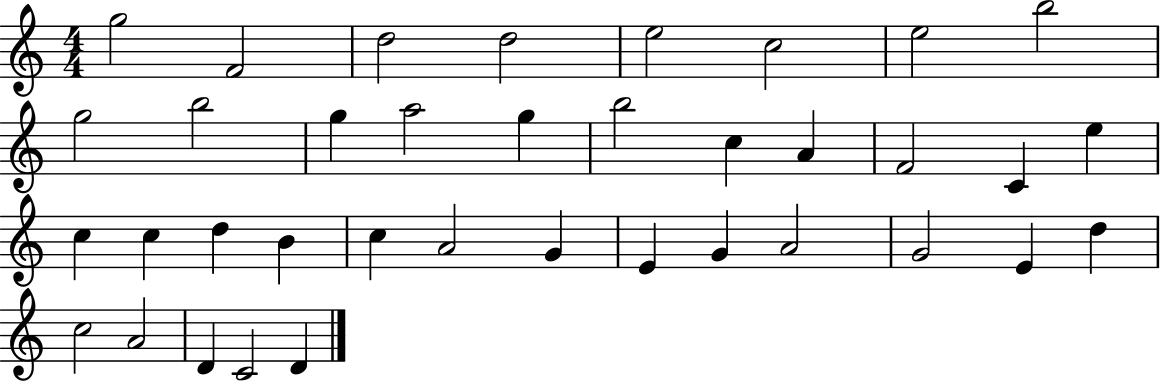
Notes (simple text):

G5/h F4/h D5/h D5/h E5/h C5/h E5/h B5/h G5/h B5/h G5/q A5/h G5/q B5/h C5/q A4/q F4/h C4/q E5/q C5/q C5/q D5/q B4/q C5/q A4/h G4/q E4/q G4/q A4/h G4/h E4/q D5/q C5/h A4/h D4/q C4/h D4/q